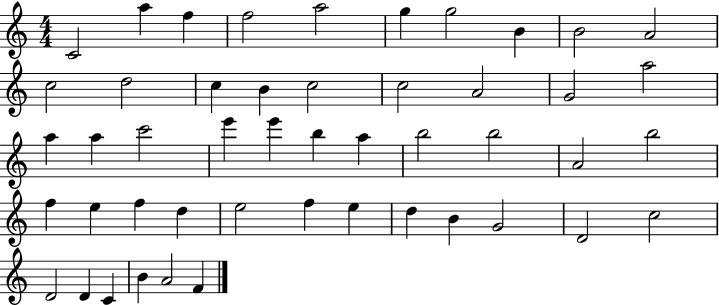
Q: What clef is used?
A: treble